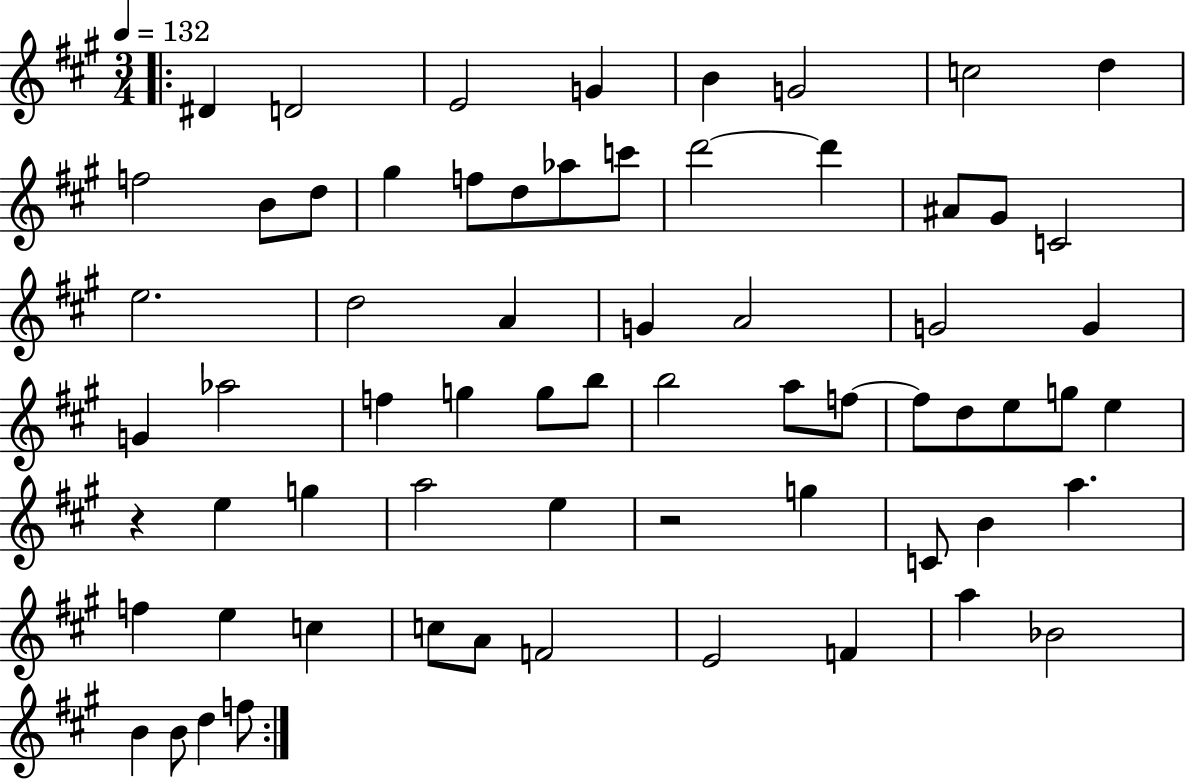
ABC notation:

X:1
T:
M:3/4
L:1/8
Q:1/4=132
K:A
|: ^D2 =D4 | E4 =G2 | B2 =G4 | =c4 d2 |
=f4 B d | g2 =f d _a =c' | d'4- d'2 | ^A G =C4 |
e6 | d4 A2 | =G2 A4 | =G4 =G2 |
=G2 _a4 | =f2 =g2 =g b | b4 a =f- | =f d e =g e2 |
z2 e2 =g2 | a4 e2 | z4 =g2 | =C B2 a3 |
=f2 e2 =c2 | =c A =F4 | E4 =F2 | a2 _B4 |
B2 B d2 =f :|